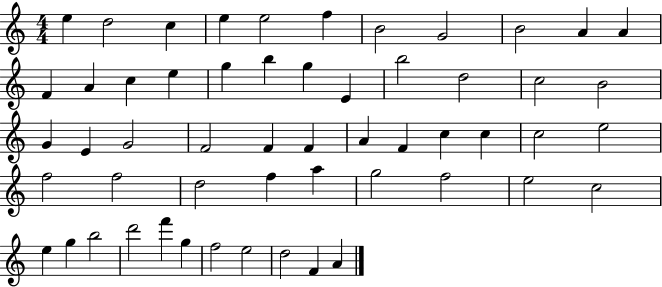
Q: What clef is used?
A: treble